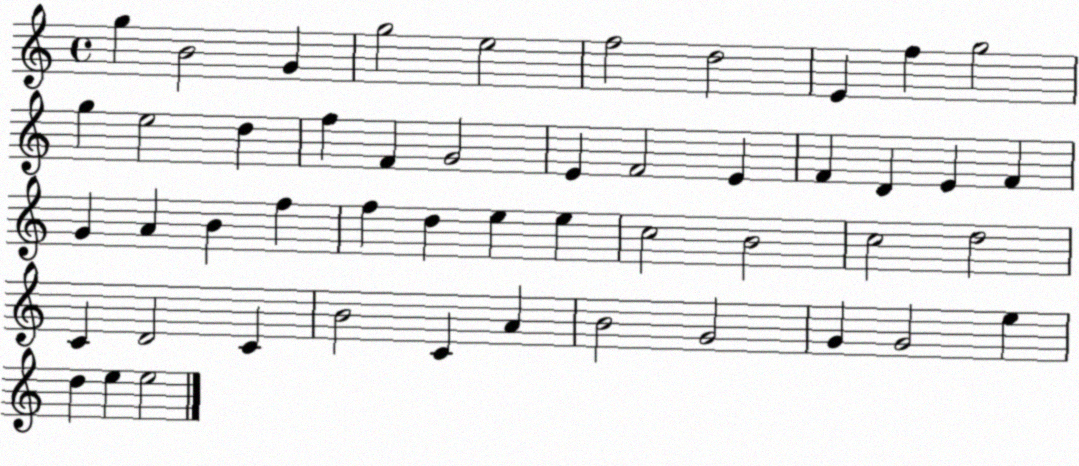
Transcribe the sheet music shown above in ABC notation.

X:1
T:
M:C
L:1/8
K:C
g2 B4 G2 | g4 e4 | f4 d4 | E2 f2 g4 |
g2 e4 d2 | f2 F2 G4 | E2 F4 E2 | F2 D2 E2 F2 |
G2 A2 B2 f2 | f2 d2 e2 e2 | c4 B4 | c4 d4 |
C2 D4 C2 | B4 C2 A2 | B4 G4 | G2 G4 e2 |
d2 e2 e4 |]